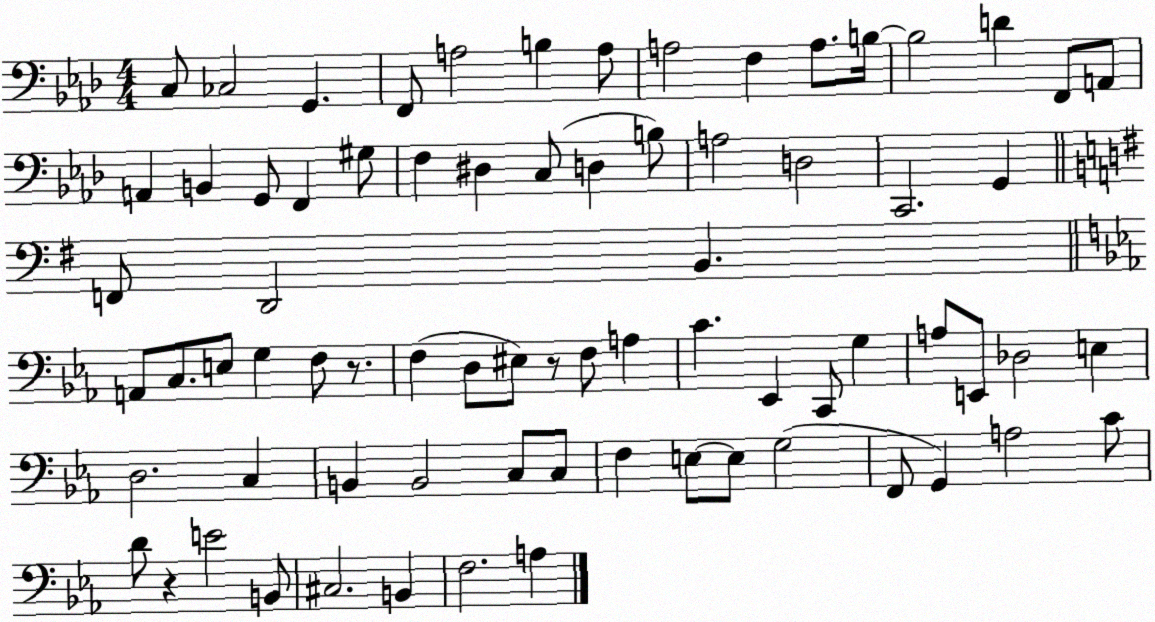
X:1
T:
M:4/4
L:1/8
K:Ab clef=bass
C, _C,4 G,,3 | F,, =A,4 =B,2 =A, | =A,4 F,2 =A,3/2 =B,/2- | =B,4 =D2 F,, =A,, |
=A,,2 =B,,2 G,, F,,2 ^G, | F,2 ^D,2 (C, =D,2 =B,) | =A,4 =D,4 | C,,6 G,,2 ||
K:Em clef=bass
=F,, D,,4 B,,3 ||
K:Cm clef=bass
=A,, C,3/2 =E, G,2 F, z3/2 | (F,2 D, ^E,) z F, =A,2 | C3 E,,2 C,, G,2 | =A, =E,, _D,4 =E,2 |
D,6 C,2 | =B,,2 =B,,4 C, C, | F,2 =E,- =E, (G,4 | F,, G,,2) =A,4 C |
D z2 =E4 =B,, | ^C,6 =B,,2 | F,6 =A,2 |]